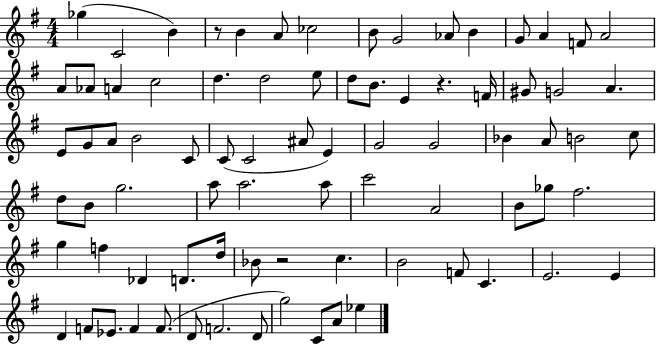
Gb5/q C4/h B4/q R/e B4/q A4/e Cb5/h B4/e G4/h Ab4/e B4/q G4/e A4/q F4/e A4/h A4/e Ab4/e A4/q C5/h D5/q. D5/h E5/e D5/e B4/e. E4/q R/q. F4/s G#4/e G4/h A4/q. E4/e G4/e A4/e B4/h C4/e C4/e C4/h A#4/e E4/q G4/h G4/h Bb4/q A4/e B4/h C5/e D5/e B4/e G5/h. A5/e A5/h. A5/e C6/h A4/h B4/e Gb5/e F#5/h. G5/q F5/q Db4/q D4/e. D5/s Bb4/e R/h C5/q. B4/h F4/e C4/q. E4/h. E4/q D4/q F4/e Eb4/e. F4/q F4/e. D4/e F4/h. D4/e G5/h C4/e A4/e Eb5/q